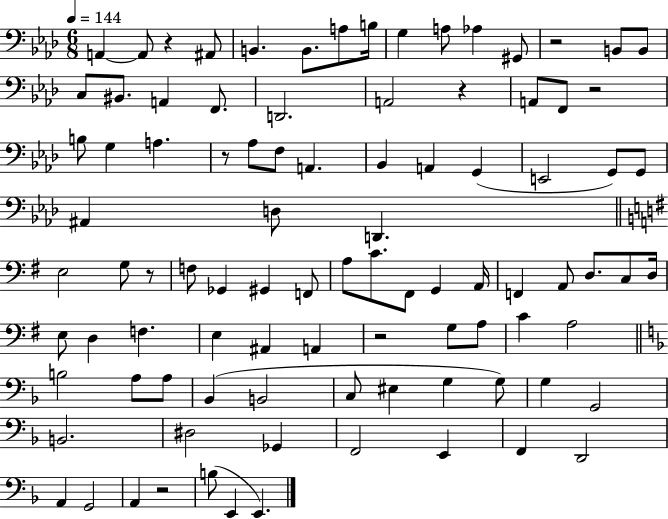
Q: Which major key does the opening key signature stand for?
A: Ab major